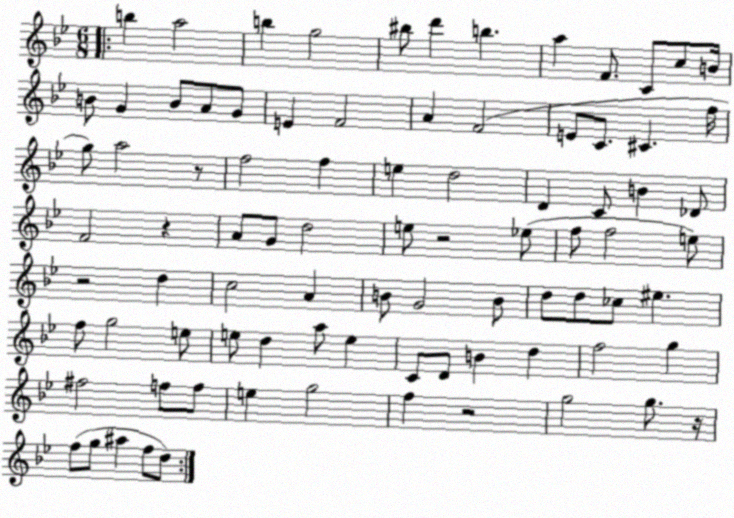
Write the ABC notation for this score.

X:1
T:
M:6/8
L:1/8
K:Bb
|: =b2 a4 | =b2 g4 | ^b d'2 =b3 | a2 F3/2 C c =B/2 |
=B G2 =B A G | =E2 F4 | A2 (F4 | =E C3/2 ^C3 f/2 |
g) a4 z | f4 f2 | =e2 d4 | D2 C =B2 _D |
F4 z2 | A G d4 | =e z4 (_e | f f4 =e) |
z4 d2 | c4 A2 | =B G4 =B | d d _c ^e3 |
f g4 =e | =e d2 a =e2 | C D =B2 d2 | f4 g2 |
^f4 =f =f | =e2 g4 | f2 z4 | g4 g3/2 z/2 |
(f g ^a2 f d) :|